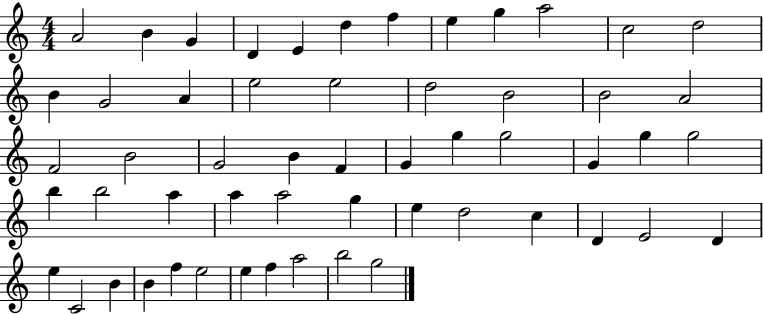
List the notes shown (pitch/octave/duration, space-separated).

A4/h B4/q G4/q D4/q E4/q D5/q F5/q E5/q G5/q A5/h C5/h D5/h B4/q G4/h A4/q E5/h E5/h D5/h B4/h B4/h A4/h F4/h B4/h G4/h B4/q F4/q G4/q G5/q G5/h G4/q G5/q G5/h B5/q B5/h A5/q A5/q A5/h G5/q E5/q D5/h C5/q D4/q E4/h D4/q E5/q C4/h B4/q B4/q F5/q E5/h E5/q F5/q A5/h B5/h G5/h